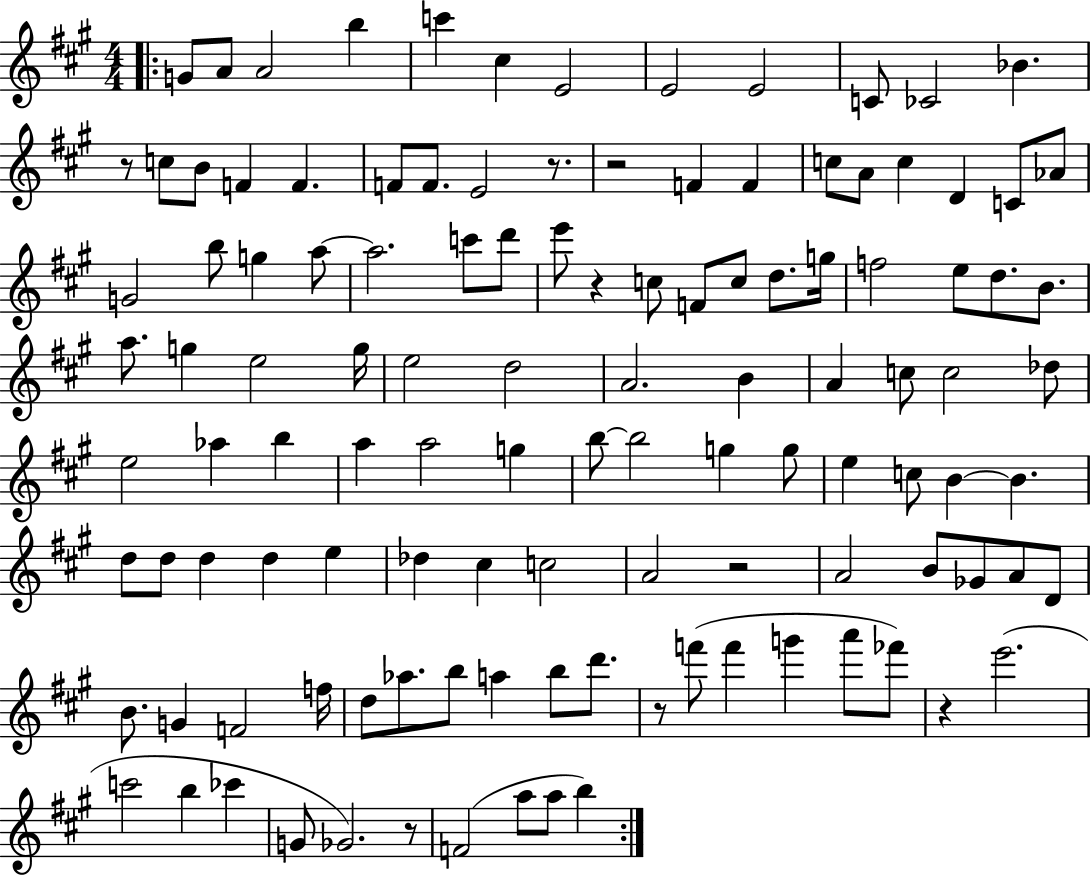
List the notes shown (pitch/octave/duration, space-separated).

G4/e A4/e A4/h B5/q C6/q C#5/q E4/h E4/h E4/h C4/e Cb4/h Bb4/q. R/e C5/e B4/e F4/q F4/q. F4/e F4/e. E4/h R/e. R/h F4/q F4/q C5/e A4/e C5/q D4/q C4/e Ab4/e G4/h B5/e G5/q A5/e A5/h. C6/e D6/e E6/e R/q C5/e F4/e C5/e D5/e. G5/s F5/h E5/e D5/e. B4/e. A5/e. G5/q E5/h G5/s E5/h D5/h A4/h. B4/q A4/q C5/e C5/h Db5/e E5/h Ab5/q B5/q A5/q A5/h G5/q B5/e B5/h G5/q G5/e E5/q C5/e B4/q B4/q. D5/e D5/e D5/q D5/q E5/q Db5/q C#5/q C5/h A4/h R/h A4/h B4/e Gb4/e A4/e D4/e B4/e. G4/q F4/h F5/s D5/e Ab5/e. B5/e A5/q B5/e D6/e. R/e F6/e F6/q G6/q A6/e Fb6/e R/q E6/h. C6/h B5/q Cb6/q G4/e Gb4/h. R/e F4/h A5/e A5/e B5/q